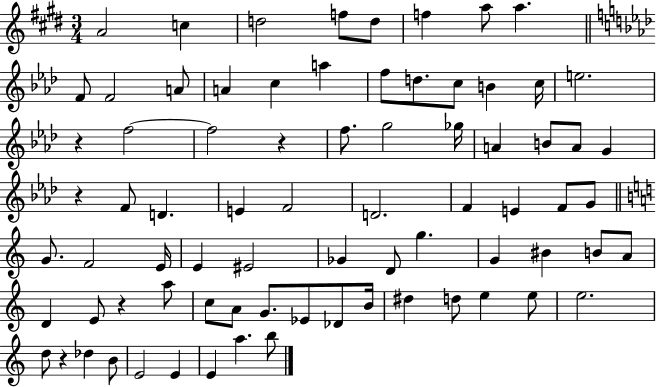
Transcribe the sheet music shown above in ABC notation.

X:1
T:
M:3/4
L:1/8
K:E
A4 =c2 | =d4 =f =d | =f2 a a3 ||
K:Ab
F F4 =A | =A2 c2 =a2 | f =d3/2 c =B2 c/2 | =e6 |
z2 f4- | f4 z2 | f3/2 g4 _g/2 | =A2 =B =A G2 |
z2 F =D3 | =E2 F4 | =D6 | F2 =E2 F G ||
K:Am
G3/2 F4 E/2 | E2 ^E4 | _G2 D =g3 | G2 ^B2 =B A |
D2 E z2 a | c A G3/2 _E _D B/2 | ^d2 =d e2 e | e6 |
d z2 _d2 B | E4 E2 | E2 a3 b |]